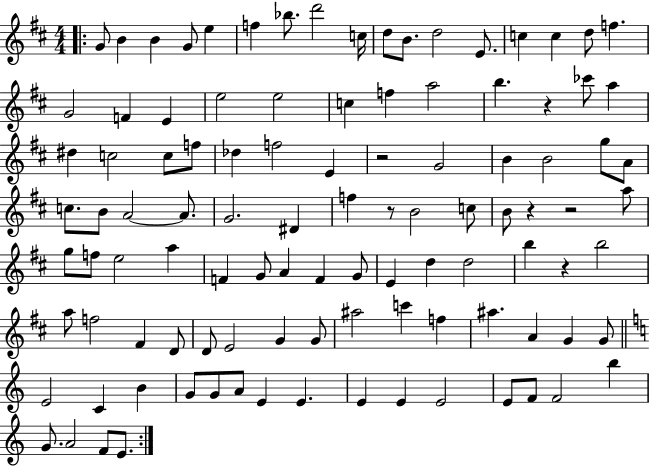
{
  \clef treble
  \numericTimeSignature
  \time 4/4
  \key d \major
  \repeat volta 2 { \bar ".|:" g'8 b'4 b'4 g'8 e''4 | f''4 bes''8. d'''2 c''16 | d''8 b'8. d''2 e'8. | c''4 c''4 d''8 f''4. | \break g'2 f'4 e'4 | e''2 e''2 | c''4 f''4 a''2 | b''4. r4 ces'''8 a''4 | \break dis''4 c''2 c''8 f''8 | des''4 f''2 e'4 | r2 g'2 | b'4 b'2 g''8 a'8 | \break c''8. b'8 a'2~ a'8. | g'2. dis'4 | f''4 r8 b'2 c''8 | b'8 r4 r2 a''8 | \break g''8 f''8 e''2 a''4 | f'4 g'8 a'4 f'4 g'8 | e'4 d''4 d''2 | b''4 r4 b''2 | \break a''8 f''2 fis'4 d'8 | d'8 e'2 g'4 g'8 | ais''2 c'''4 f''4 | ais''4. a'4 g'4 g'8 | \break \bar "||" \break \key c \major e'2 c'4 b'4 | g'8 g'8 a'8 e'4 e'4. | e'4 e'4 e'2 | e'8 f'8 f'2 b''4 | \break g'8. a'2 f'8 e'8. | }
}